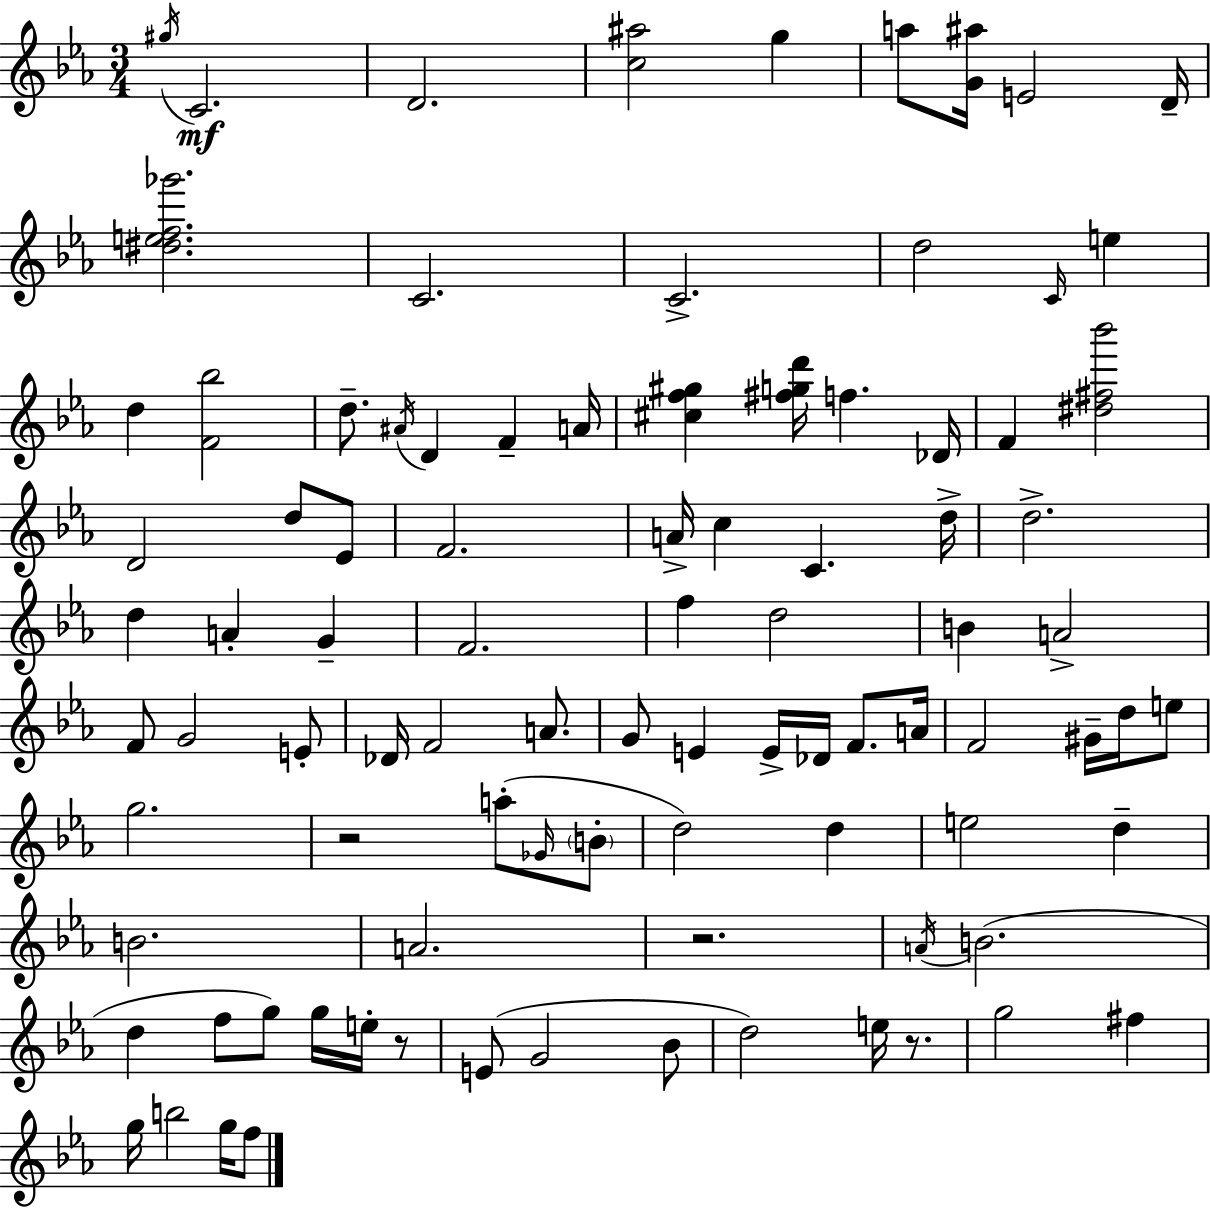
X:1
T:
M:3/4
L:1/8
K:Eb
{/^g/2} !mf!C6 | D6 | [c^a]4 g2 | =a [G^a]/2 =E4 !tenuto!D/2 |
[^d=ef_g']6 | C6 | !accent!C6 | d4 {C/2} =e2 |
d2 [Fb]4 | !tenuto!d3/2 {/^A/2} D2 !tenuto!F2 =A/2 | [^cf^g]2 [^f=gd']/2 =f3 _D/2 | F2 [^d^fb']4 |
D4 d E | F6 | !accent!=A/2 c2 C3 !accent!d/2 | !accent!d6 |
d2 .=A2 !tenuto!G2 | F6 | f2 d4 | =B2 !accent!=A4 |
F G4 .=E | _D/2 F4 =A3/2 | G =E2 !accent!=E/2 _D/2 F3/2 =A/2 | F4 !tenuto!^G/2 d/2 =e |
g6 | z4 (.=a {_G/2} .=B | d4) d2 | =e4 !tenuto!d2 |
=B6 | =A6 | z6 | {/=A/2} (=B6 |
d2 f g) g/2 .=e/2 z | (=E G4 B | d4) =e/2 z3/2 | g4 ^f2 |
g/2 =b4 g/2 f |]